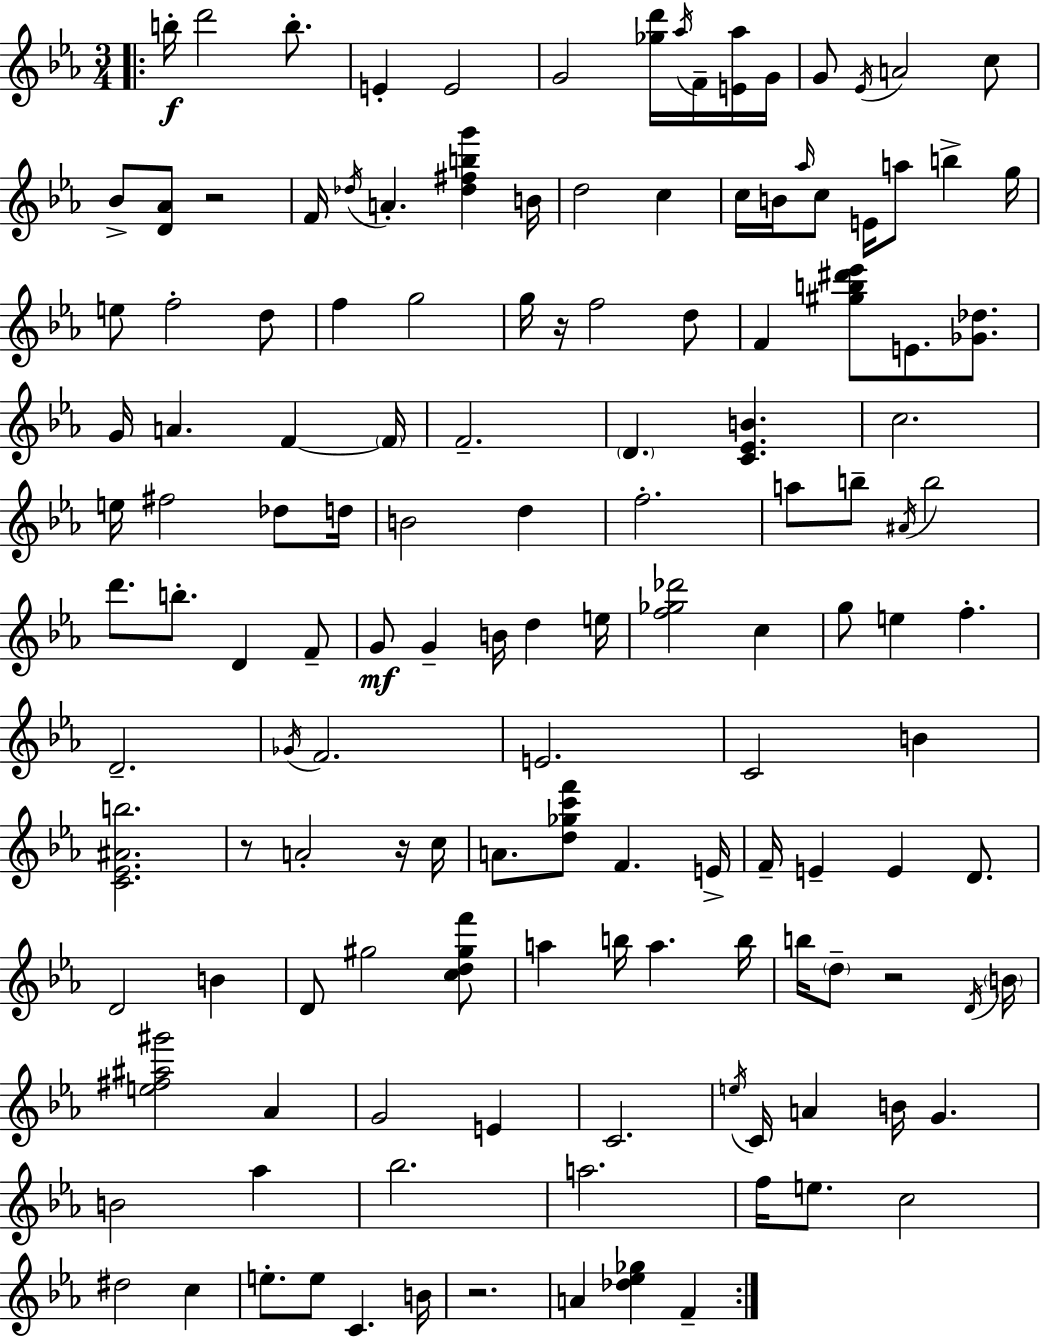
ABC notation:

X:1
T:
M:3/4
L:1/8
K:Cm
|: !f!.=b/2 d'4 .=b3/2 | .=E2 =E4 | G4 [_gd']/2 {/a/2} !tenuto!F/2 [=Ea]/2 =G/2 | G {/E/2} =A4 c |
!accent!B [DA] z4 | F/2 {/_d/2} .=A3 [_d^f=bg']2 =B/2 | d4 c2 | c/2 =B/2 {a/2} c =E/2 =a !accent!=b2 g/2 |
=e .f4 d | f2 g4 | g/2 z/2 f4 d | F2 [^g=b^d'e'] =E3/2 [_G_d]3/2 |
G/2 =A3 F2- F/2 | !tenuto!F6 | D3 [CE=B]3 | c6 |
=e/2 ^f4 _d =d/2 | =B4 d2 | .f6 | =a !tenuto!=b {/^A/2} =b4 |
d'3/2 .=b3/2 D2 !tenuto!F | !mf!G !tenuto!G2 =B/2 d2 =e/2 | [f_g_d']4 c2 | g =e2 .f3 |
!tenuto!D6 | {/_G/2} F6 | =E6 | C4 =B2 |
[CE^A=b]6 | z .=A4 z/2 c/2 | =A3/2 [d_gc'f'] F3 !accent!=E/2 | !tenuto!F/2 !tenuto!=E2 =E2 D3/2 |
D4 =B2 | D ^g4 [cd^gf'] | =a2 =b/2 =a3 =b/2 | =b/2 !tenuto!d z4 {/D/2} =B/2 |
[=e^f^a^g']4 _A2 | G4 =E2 | C6 | {/=e/2} C/2 =A2 =B/2 G3 |
=B4 a2 | b6 | =a6 | f/2 =e3/2 c4 |
^d4 c2 | .=e3/2 =e C3 =B/2 | z6 | =A2 [_de_g]2 !tenuto!F2 :|